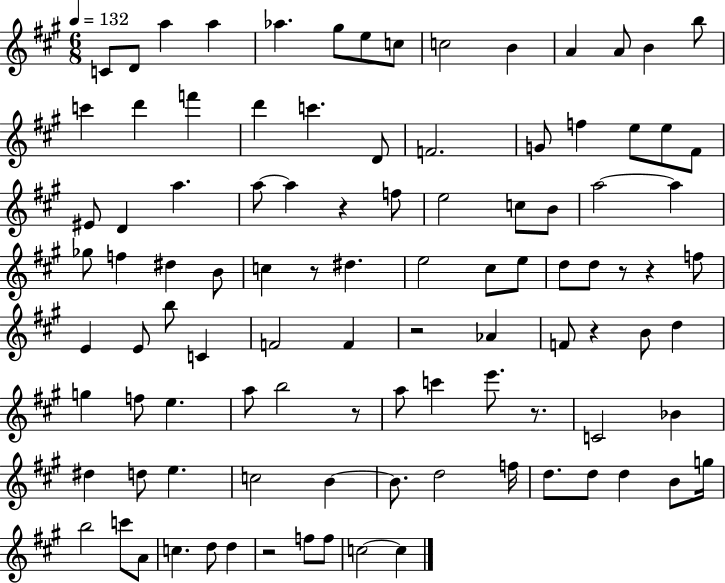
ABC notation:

X:1
T:
M:6/8
L:1/8
Q:1/4=132
K:A
=C D a2 a2 | _a3 g e =c | =c4 B2 | A2 A B2 b |
=c'2 d'2 =f'2 | d'2 =c'3 D | =F6 | =G =f2 e e ^F |
^E D2 a3 | a- a2 z2 =f | e4 =c B | a4- a2 |
_g =f2 ^d2 B | =c2 z ^d3 | e4 c e | d d z z2 =f |
E2 E b =C2 | =F4 =F2 | z4 _A2 | =F z2 B d2 |
=g2 =f e3 | a b4 z | a =c'2 e'3/2 z3/2 | =C4 _B2 |
^d2 =d e3 | =c4 B2- | B3/2 d4 =f/2 | d3/2 d d2 B =g/2 |
b4 =c' A | =c3 d d2 | z4 =f =f | =c4- =c2 |]